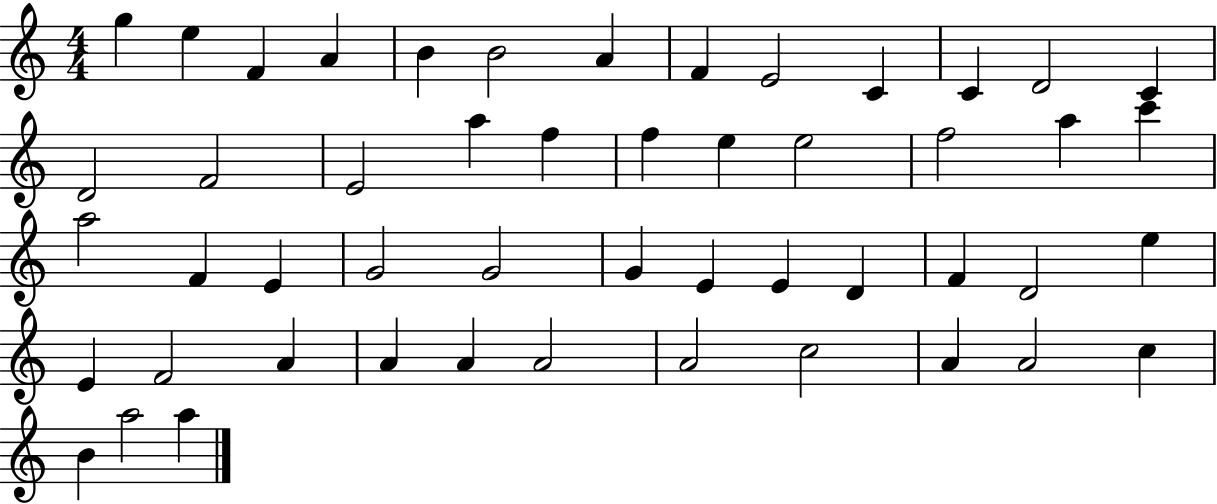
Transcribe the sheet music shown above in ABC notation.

X:1
T:
M:4/4
L:1/8
K:C
g2 e2 F2 A2 | B2 B4 A2 | F2 E4 C2 | C2 D4 C2 |
D4 F4 | E4 a2 f2 | f2 e2 e4 | f4 a2 c'2 |
a4 F2 E2 | G4 G4 | G2 E2 E2 D2 | F2 D4 e2 |
E2 F4 A2 | A2 A2 A4 | A4 c4 | A2 A4 c2 |
B2 a4 a2 |]